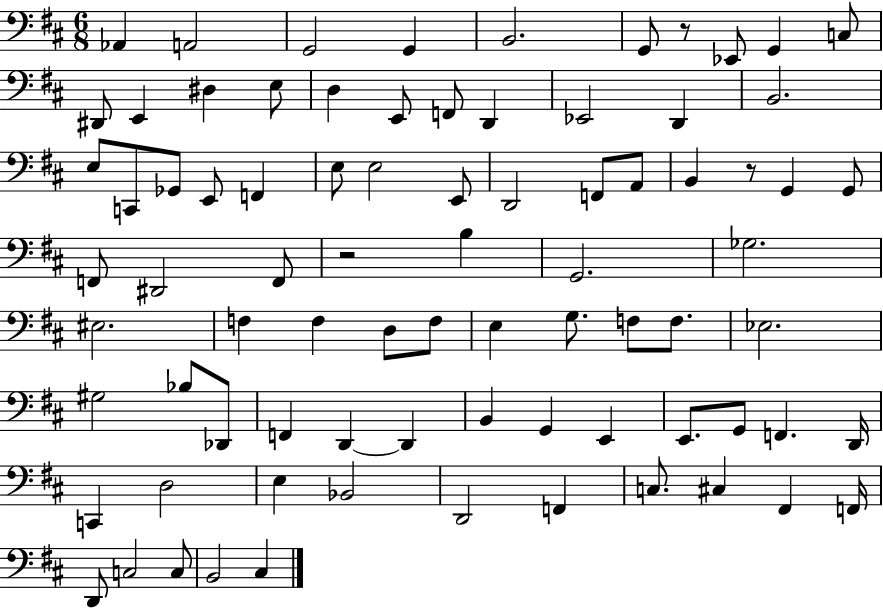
X:1
T:
M:6/8
L:1/8
K:D clef=bass
_A,,2 =A,,4 | G,,4 G,,2 | B,,6 | G,, z _E,, G,,2 =C, |
^D,, E,,2 ^D,2 E, | D,2 E,, =F,, D,,2 | _E,,4 D,,2 | B,,6 |
E, =C,, _G,, E,, =F,,2 | E, E,4 E,, | D,,4 =F,, A,, | B,,2 z G,,2 G,, |
=F,, ^D,,4 =F,, | z4 B,2 | G,,6 | _G,6 |
^E,6 | =F,2 =F,2 D, =F, | E,2 G,3/2 =F, =F,3/2 | _E,6 |
^G,4 _B, _D,, | =F,,2 D,,2- D,,2 | B,,2 G,,2 E,,2 | E,,3/2 G,, =F,,3 D,,/2 |
=C,,2 D,4 | E,2 _B,,4 | D,,4 =F,,2 | =C,3/2 ^C,2 F,,2 =F,,/2 |
D,, =C,4 =C, | B,,4 C,2 |]